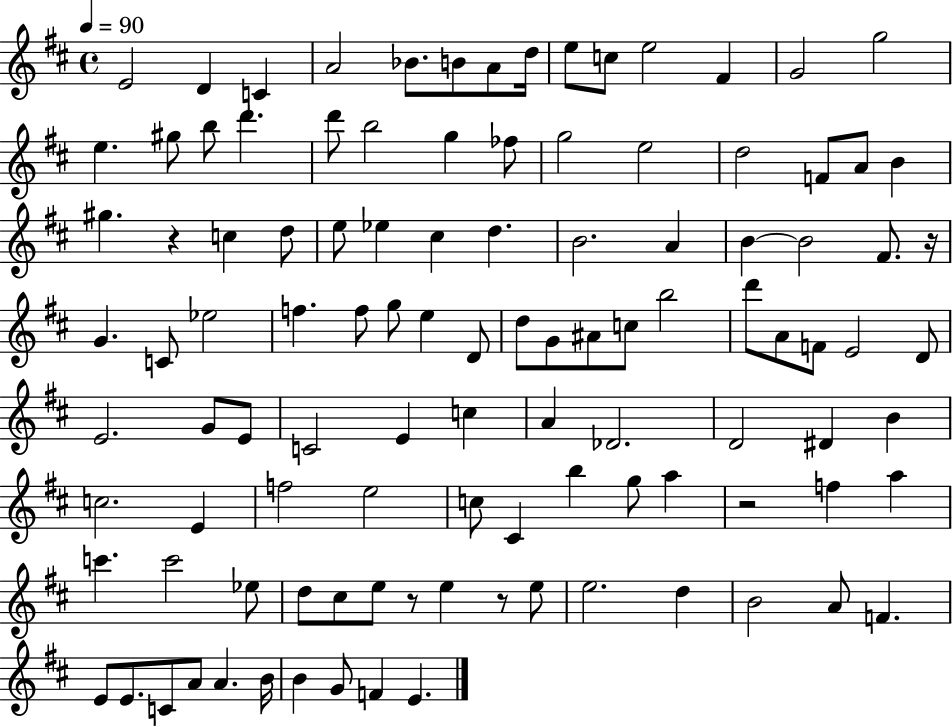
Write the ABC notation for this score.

X:1
T:
M:C
L:1/8
Q:1/4=90
K:D
E4 D2 =C2 | A4 _B3/2 =B A d/2 | e =c e4 F2 | G4 g4 |
e3 ^g b d'3 | d' b4 g2 _f | g4 e4 | d4 =F A B2 |
^g3 z2 =c2 d | e _e2 c2 d3 | B6 A2 | B2- B4 F3/2 z/2 |
G3 =C _e4 | =f3 =f g e2 D | d G ^A =c b4 | d' A =F E4 D |
E6 G E | =C4 E2 =c2 | A2 _D6 | D4 ^D2 B2 |
=c6 E2 | =f4 e4 | =c ^C2 b2 g a2 | z4 =f2 a2 |
=c'3 =c'4 _e | d c e z e2 z e | e6 d2 | B4 A =F3 |
E E3/2 =C A A3 B/2 | B2 G =F2 E3 |]